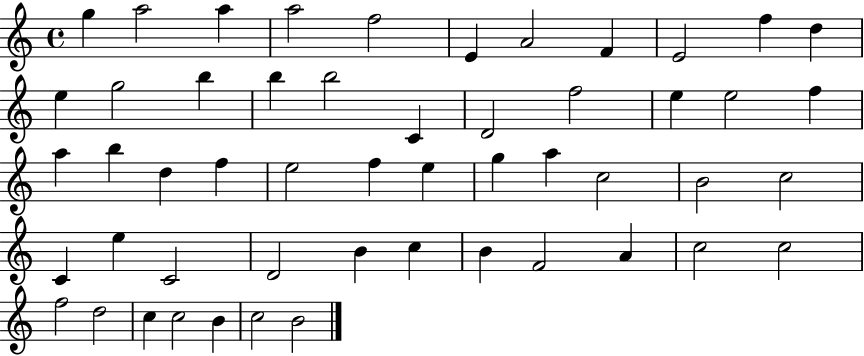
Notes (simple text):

G5/q A5/h A5/q A5/h F5/h E4/q A4/h F4/q E4/h F5/q D5/q E5/q G5/h B5/q B5/q B5/h C4/q D4/h F5/h E5/q E5/h F5/q A5/q B5/q D5/q F5/q E5/h F5/q E5/q G5/q A5/q C5/h B4/h C5/h C4/q E5/q C4/h D4/h B4/q C5/q B4/q F4/h A4/q C5/h C5/h F5/h D5/h C5/q C5/h B4/q C5/h B4/h